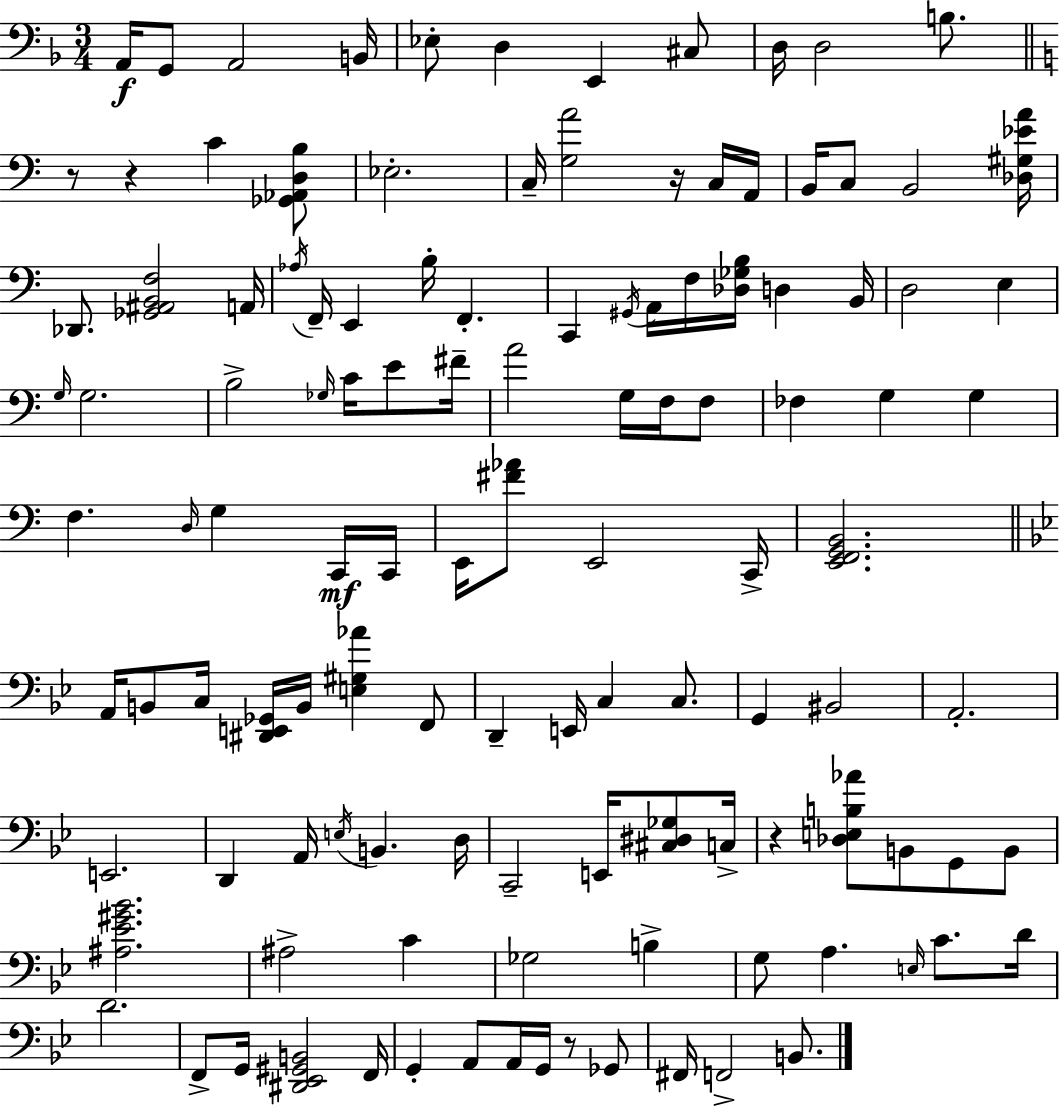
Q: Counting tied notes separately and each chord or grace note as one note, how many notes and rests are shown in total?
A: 119